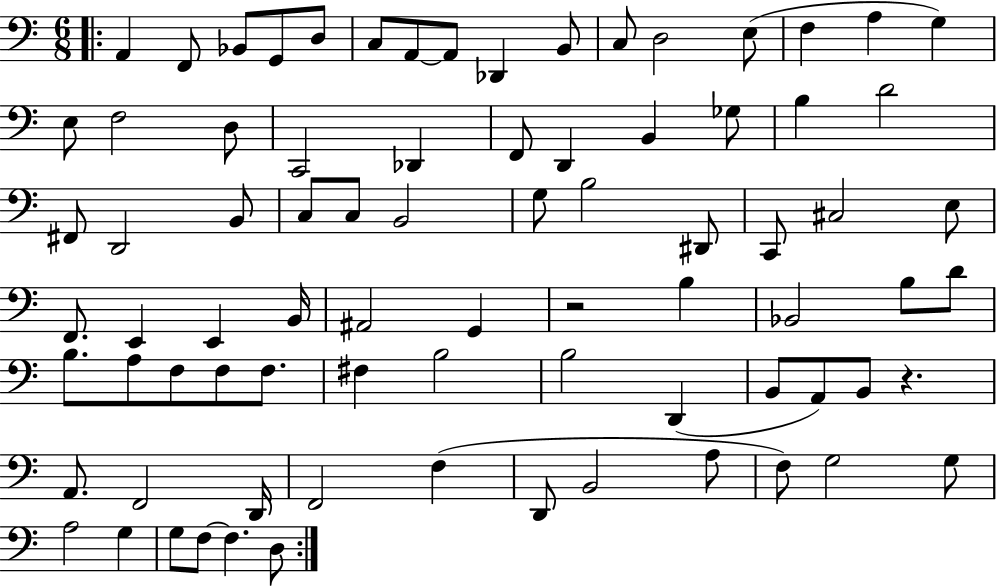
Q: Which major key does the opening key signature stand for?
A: C major